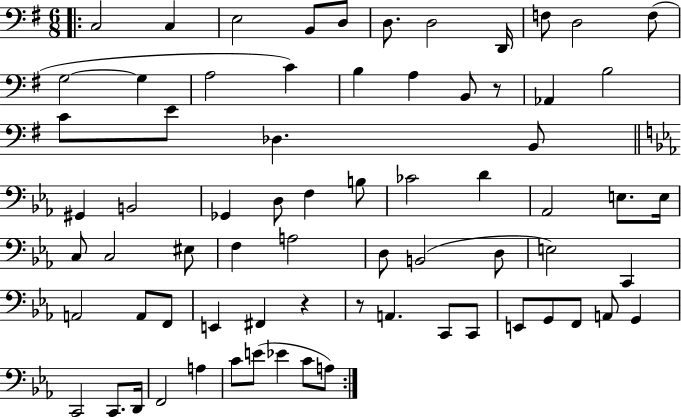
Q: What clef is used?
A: bass